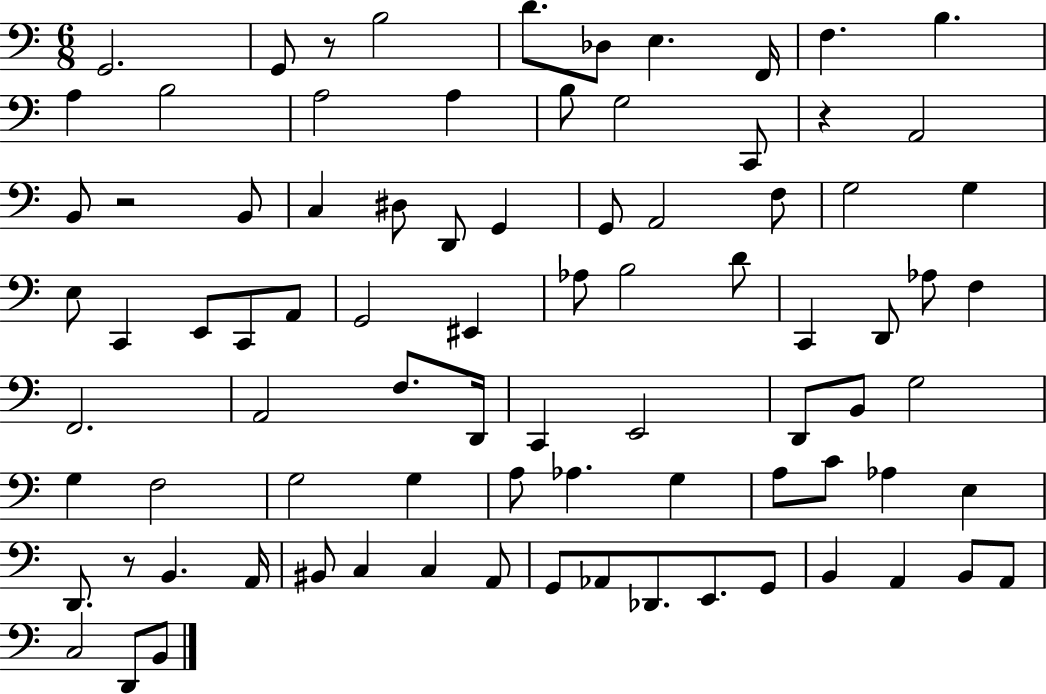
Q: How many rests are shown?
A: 4